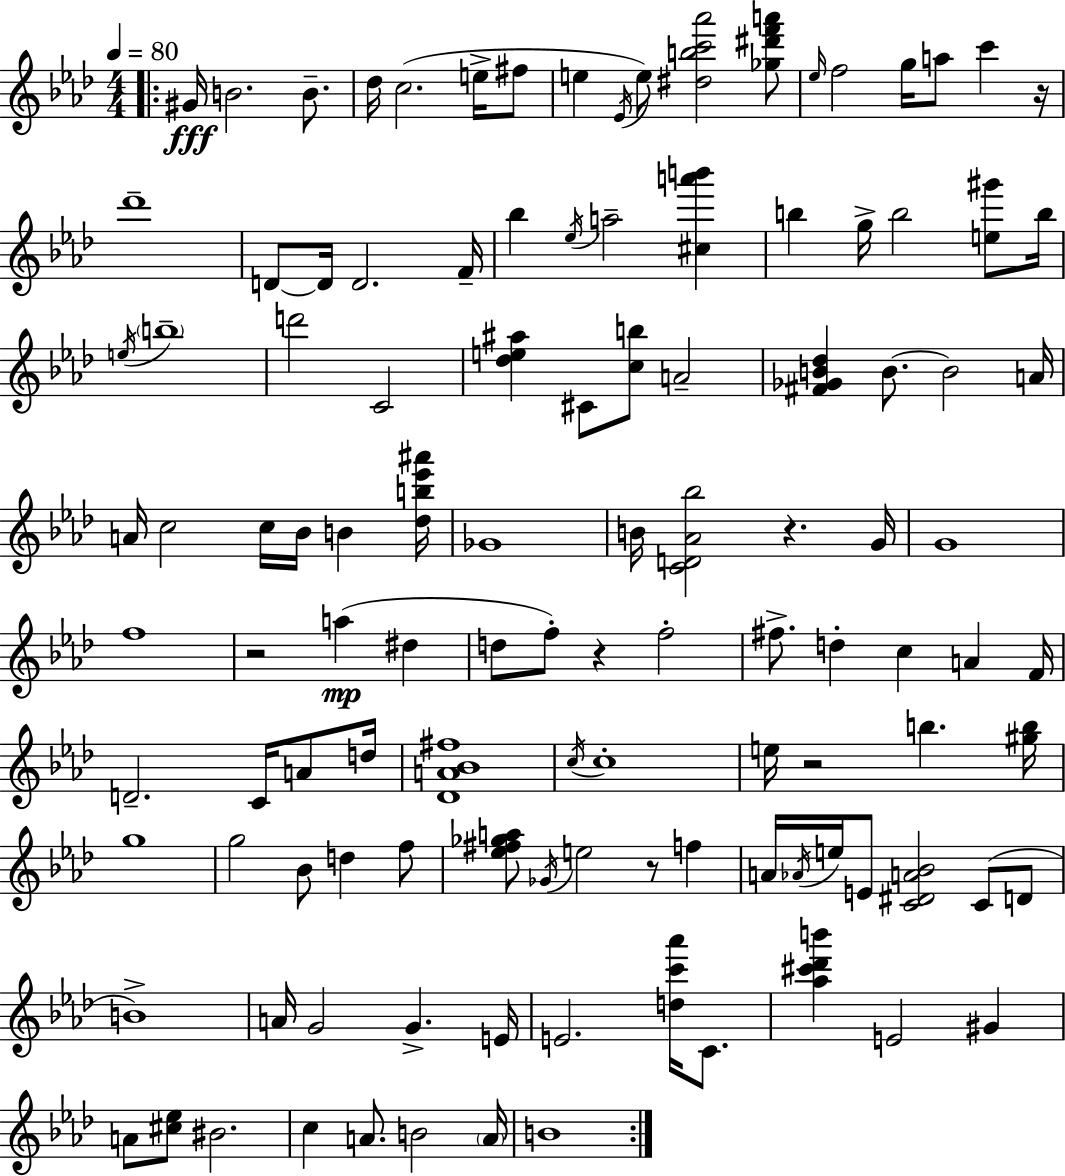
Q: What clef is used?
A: treble